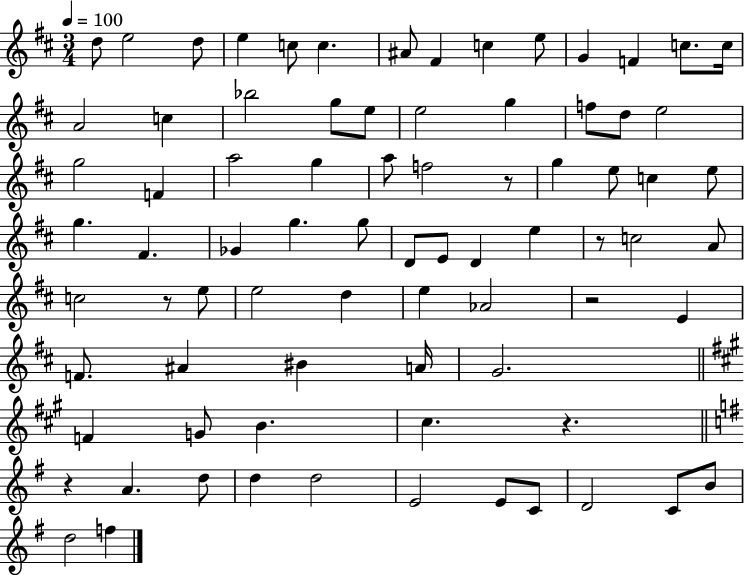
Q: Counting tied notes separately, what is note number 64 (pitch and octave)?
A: D5